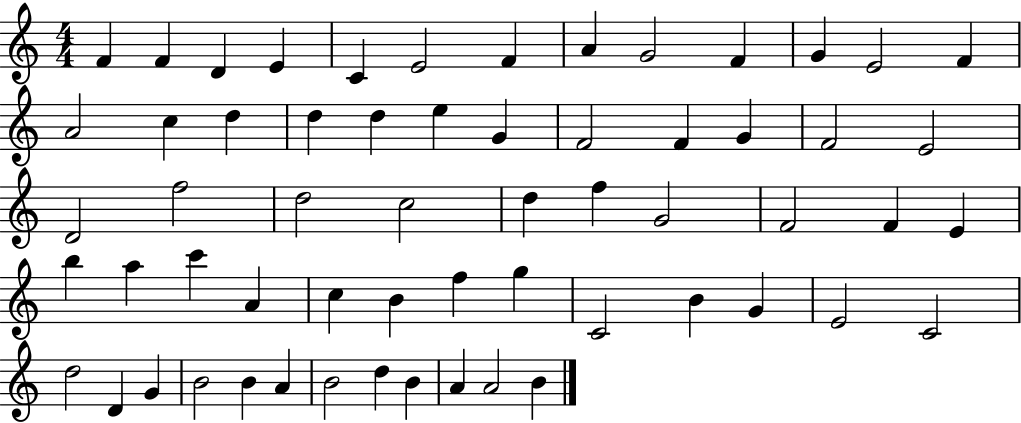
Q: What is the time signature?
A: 4/4